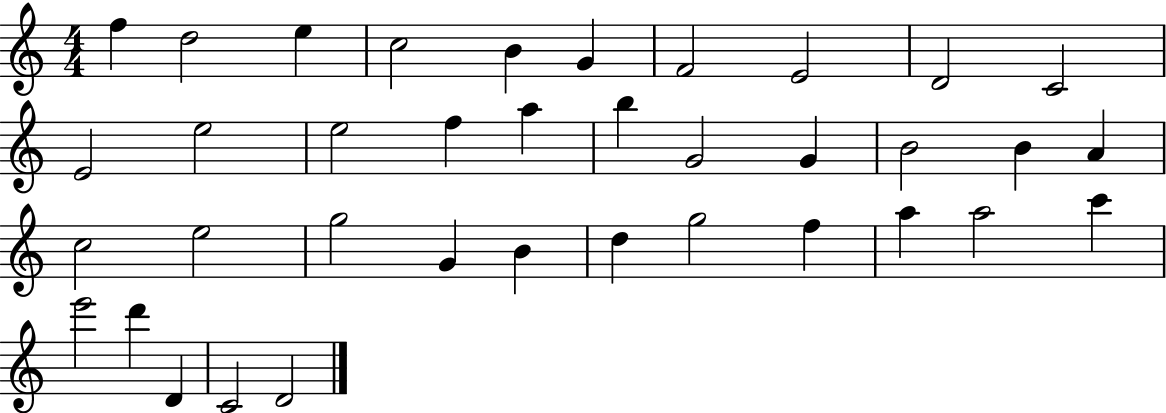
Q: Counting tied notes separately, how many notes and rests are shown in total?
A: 37